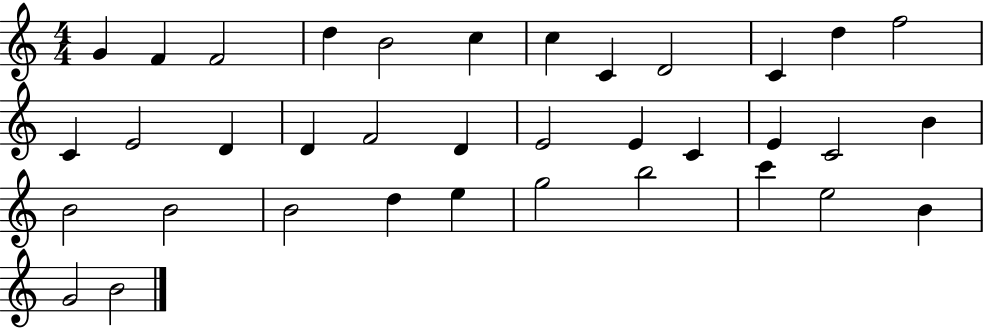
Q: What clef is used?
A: treble